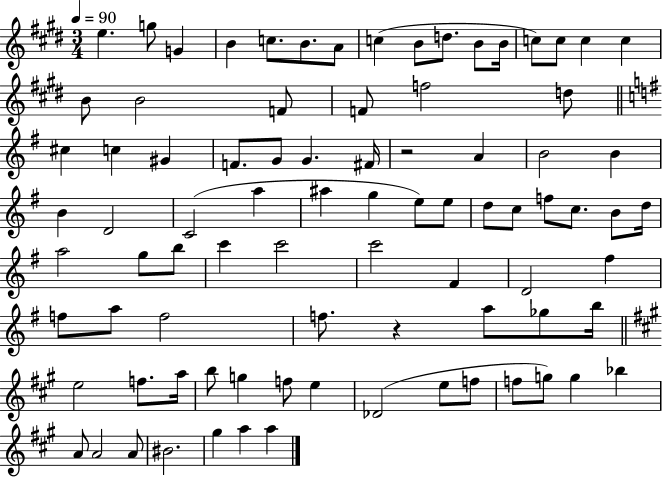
X:1
T:
M:3/4
L:1/8
Q:1/4=90
K:E
e3 =g =G2 | B2 =c3/2 B3/2 A | (=c2 B =d3/2 B B/2 | =c) =c =c2 =c2 |
B B4 =F | =F =f4 =d ||
K:G
^c2 =c2 ^G2 | =F3/2 G G3 ^F/2 | z4 A2 | B4 B2 |
B2 D4 | (C4 a2 | ^a2 g2 e) e | d c =f c3/2 B d/2 |
a4 g b | c'2 c'4 | c'4 F2 | D4 f2 |
=f a =f4 | =f3/2 z2 a _g b/2 ||
K:A
e4 =f3/2 a/2 | b =g2 =f e2 | (_D4 e =f | =f =g) =g2 _b2 |
A A4 A | ^B6 | g2 a2 a2 |]